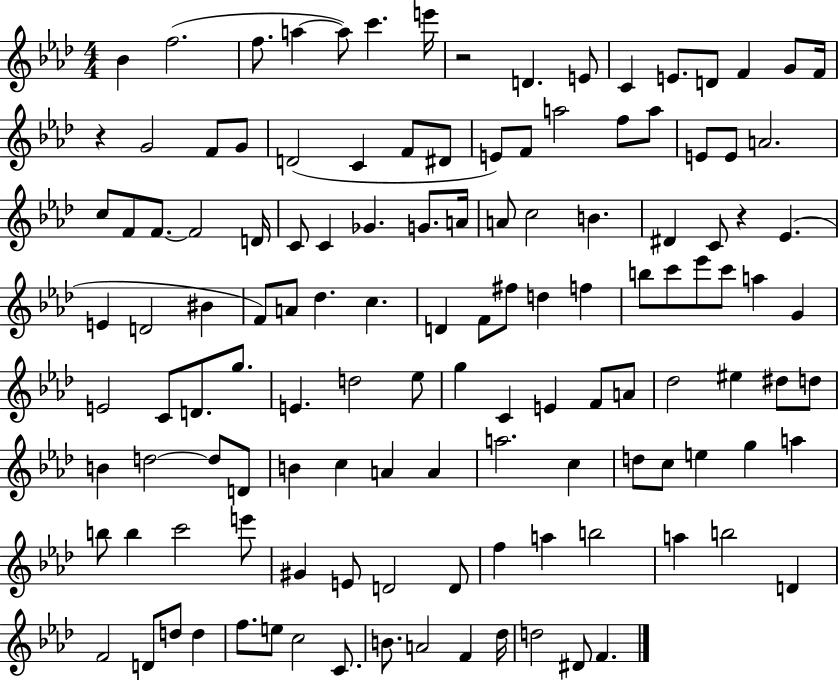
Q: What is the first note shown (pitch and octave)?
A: Bb4